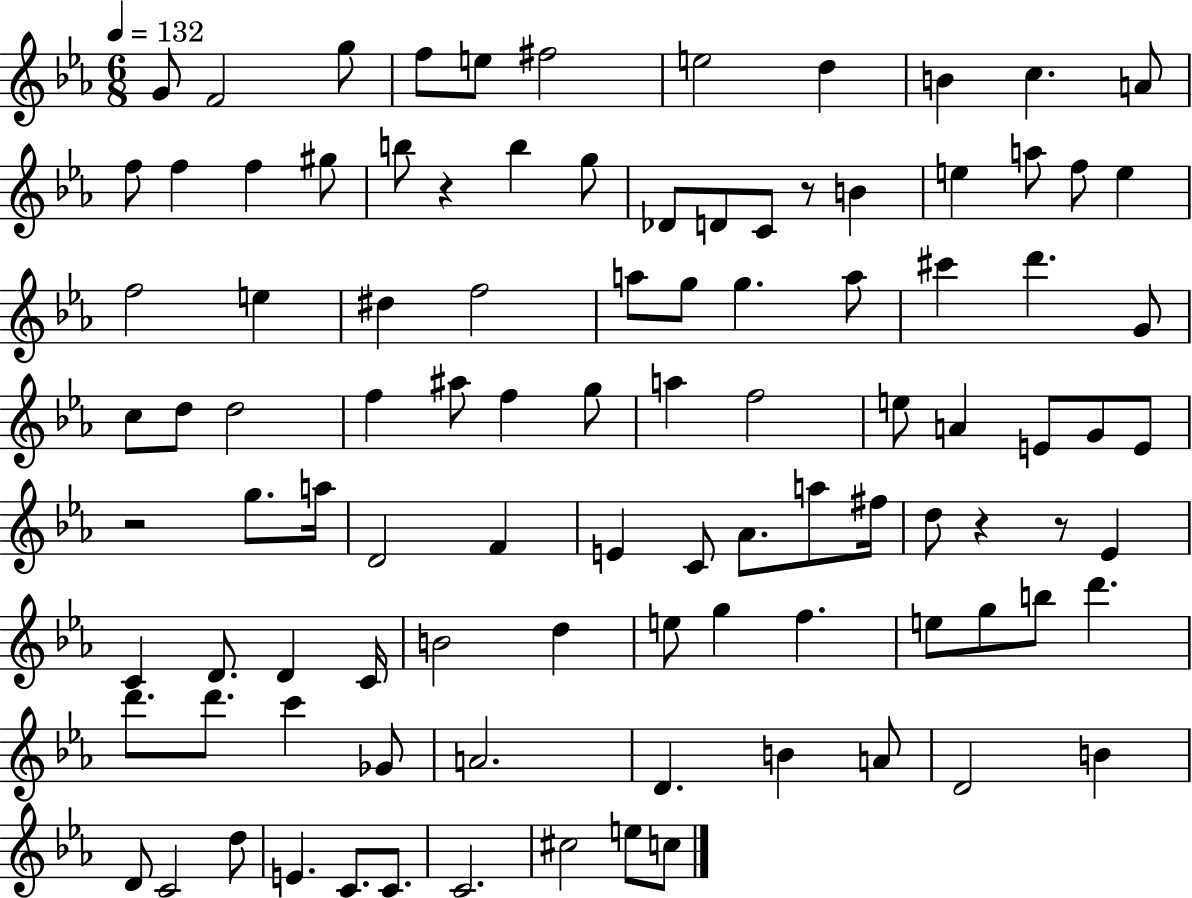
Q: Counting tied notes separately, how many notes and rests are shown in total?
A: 100